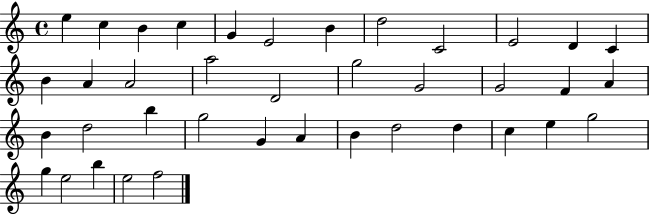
E5/q C5/q B4/q C5/q G4/q E4/h B4/q D5/h C4/h E4/h D4/q C4/q B4/q A4/q A4/h A5/h D4/h G5/h G4/h G4/h F4/q A4/q B4/q D5/h B5/q G5/h G4/q A4/q B4/q D5/h D5/q C5/q E5/q G5/h G5/q E5/h B5/q E5/h F5/h